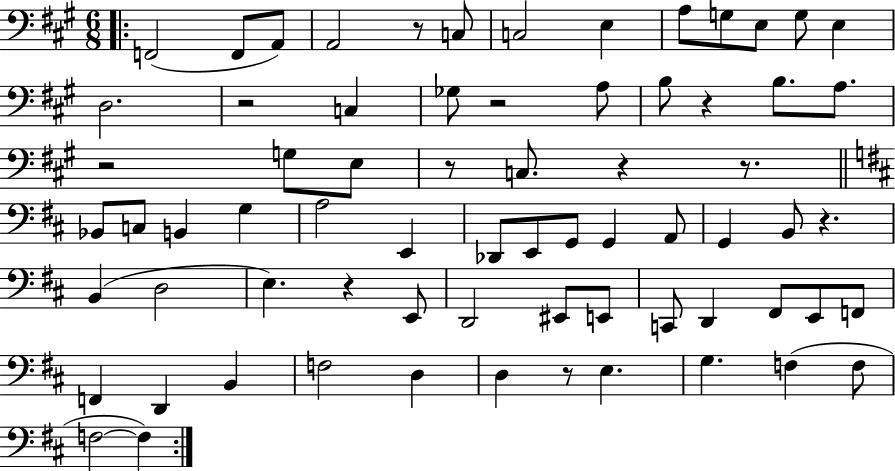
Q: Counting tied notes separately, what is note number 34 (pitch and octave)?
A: G2